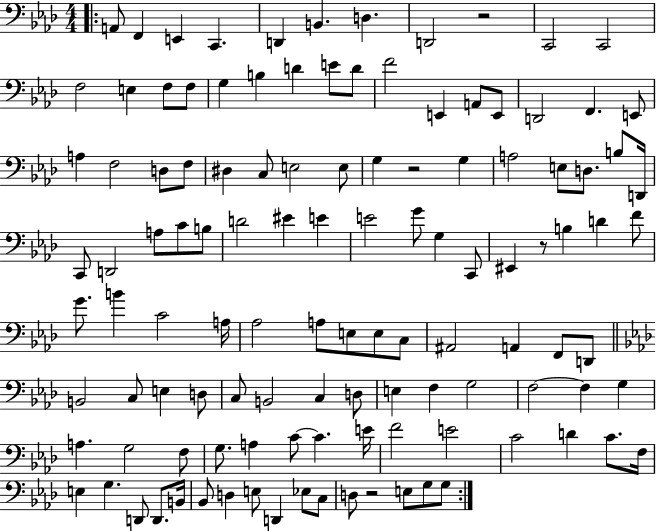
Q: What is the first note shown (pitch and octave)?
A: A2